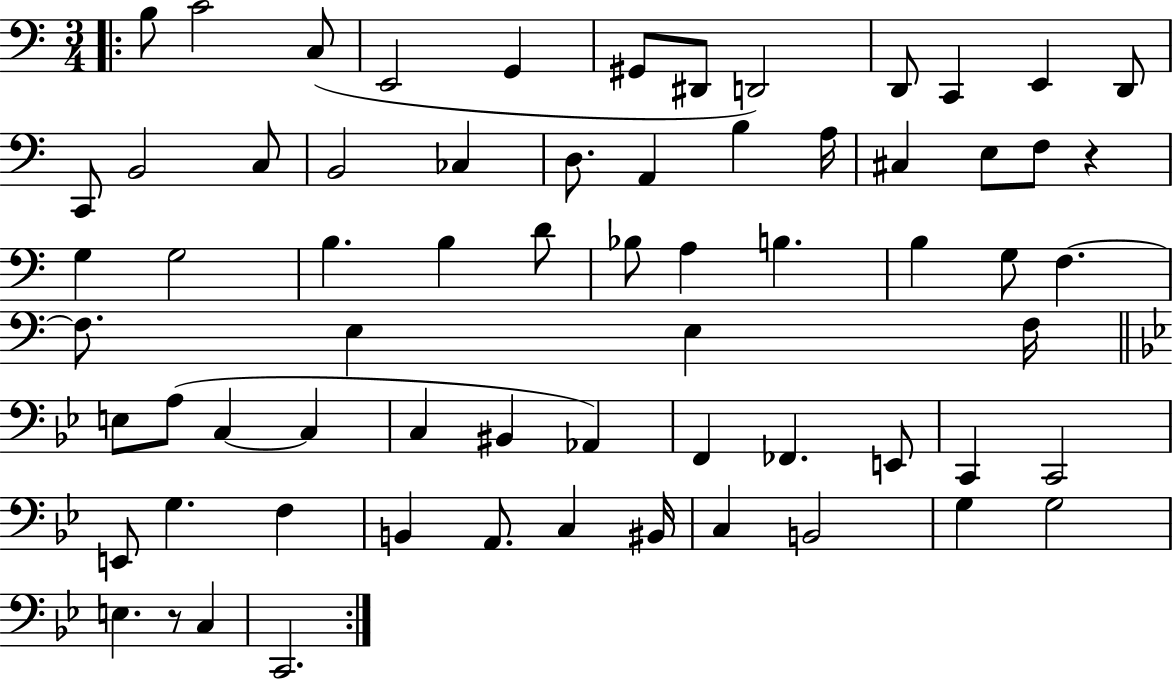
X:1
T:
M:3/4
L:1/8
K:C clef=bass
|: B, C4 (C, | E,,4 G,,2 | ^G,, ^D,, =D,,4) | D,, C,,2 E,,2 D,, |
C,, B,,4 C, | B,,4 _C,2 | D,3/2 A,,2 B,2 A,/2 | ^C,2 E, F, z2 |
G,2 G,4 | B,3 B,2 D | _B, A,2 =B,3 | B,2 G, F,3- |
F,3/2 E,2 E,2 F,/2 ||
K:Bb clef=bass
=E, (A, C,2- C,2 | C,2 ^B,,2 _A,,2) | F,,2 _F,,3 =E,, | C,,2 C,,4 |
=E,, G,3 F,2 | =B,,2 A,,3/2 C,2 ^B,,/2 | C,2 =B,,4 | G,2 G,4 |
=E,3 z C,2 | C,,6 :|